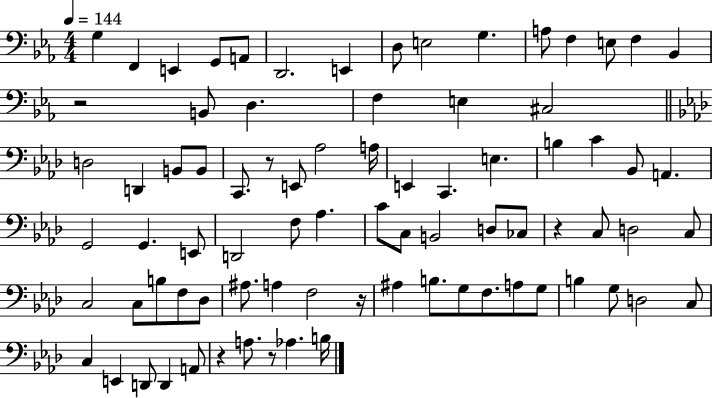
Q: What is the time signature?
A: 4/4